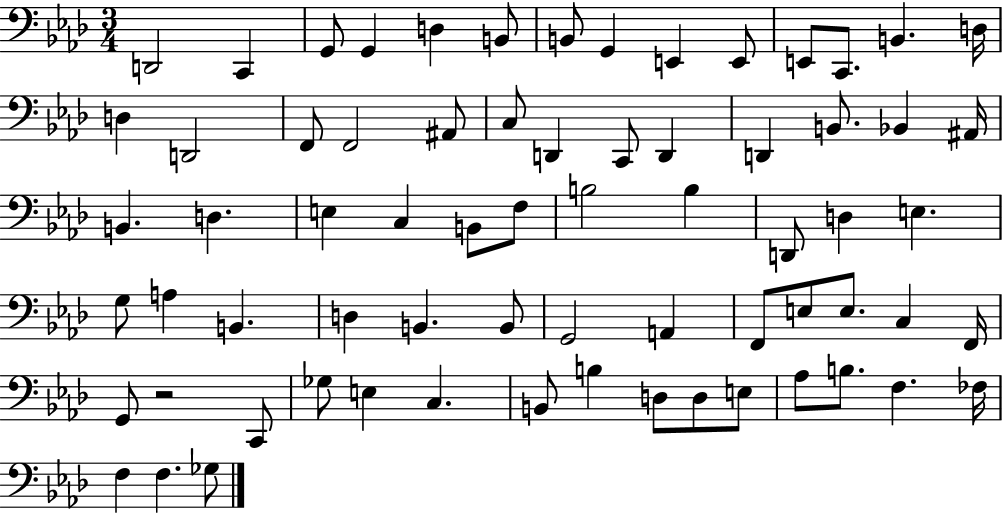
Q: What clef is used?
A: bass